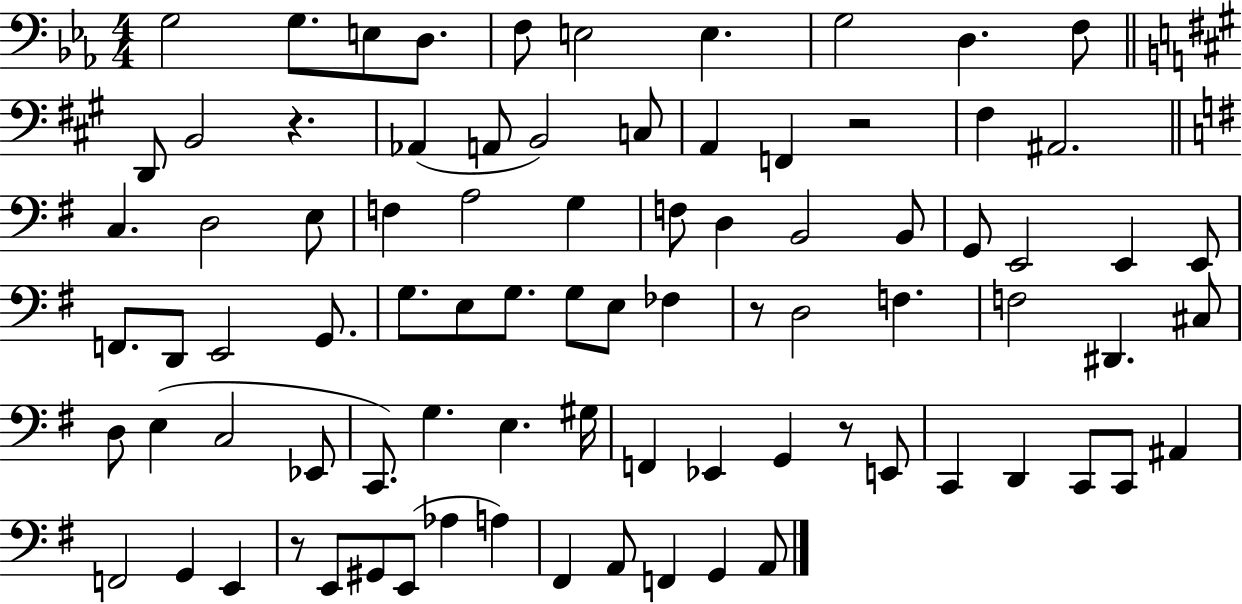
G3/h G3/e. E3/e D3/e. F3/e E3/h E3/q. G3/h D3/q. F3/e D2/e B2/h R/q. Ab2/q A2/e B2/h C3/e A2/q F2/q R/h F#3/q A#2/h. C3/q. D3/h E3/e F3/q A3/h G3/q F3/e D3/q B2/h B2/e G2/e E2/h E2/q E2/e F2/e. D2/e E2/h G2/e. G3/e. E3/e G3/e. G3/e E3/e Fb3/q R/e D3/h F3/q. F3/h D#2/q. C#3/e D3/e E3/q C3/h Eb2/e C2/e. G3/q. E3/q. G#3/s F2/q Eb2/q G2/q R/e E2/e C2/q D2/q C2/e C2/e A#2/q F2/h G2/q E2/q R/e E2/e G#2/e E2/e Ab3/q A3/q F#2/q A2/e F2/q G2/q A2/e